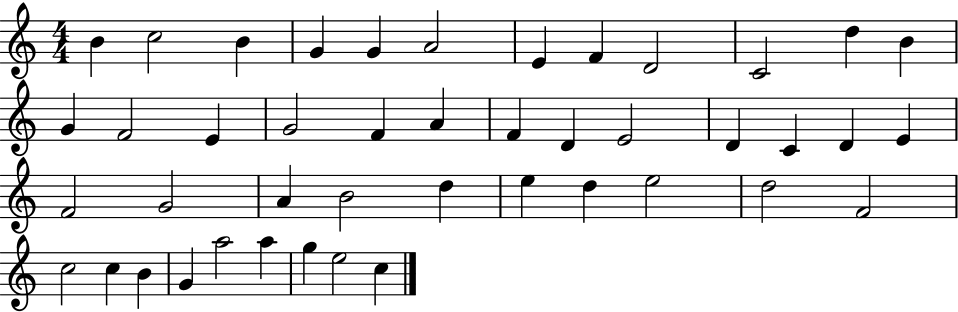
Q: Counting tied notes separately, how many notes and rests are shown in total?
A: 44